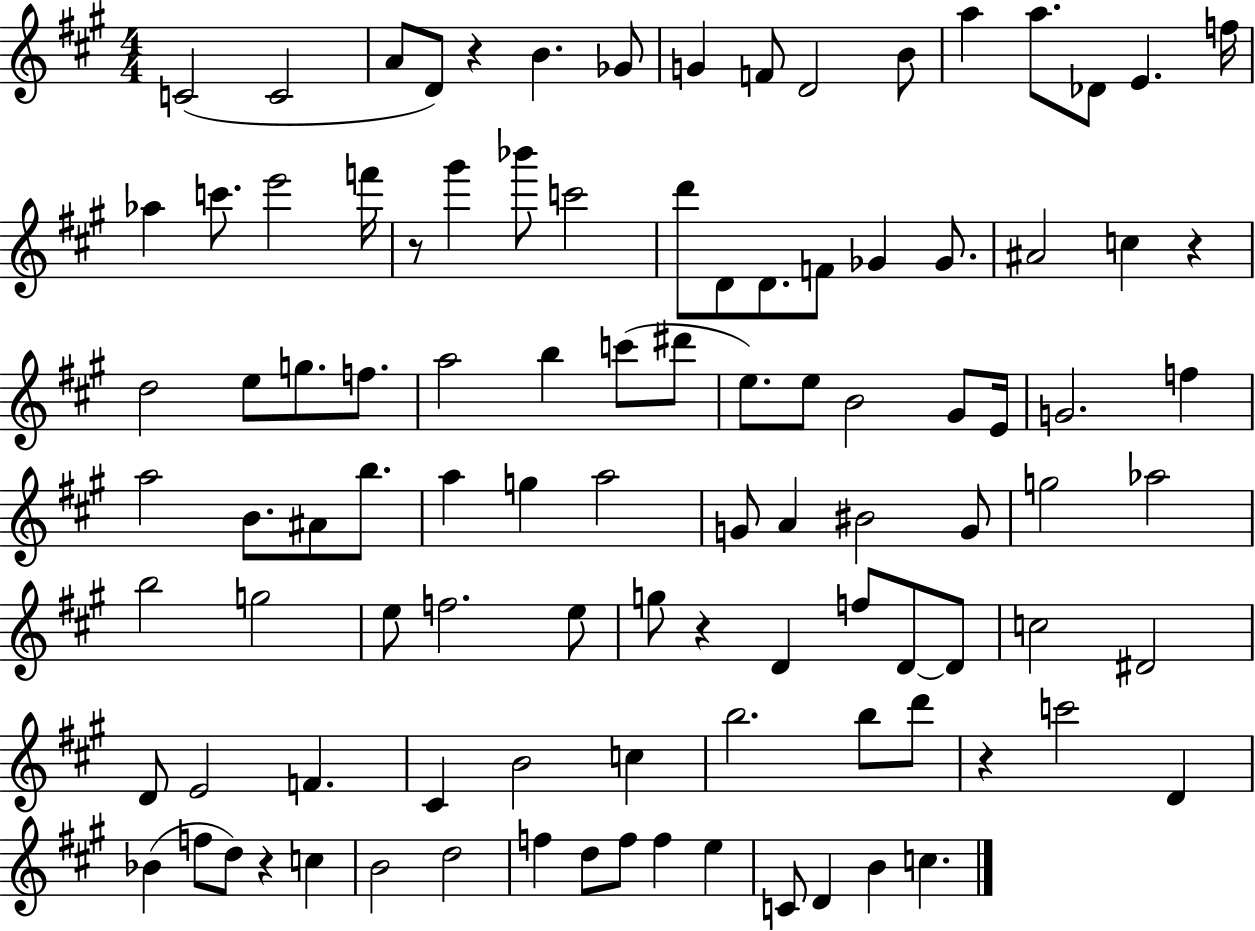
C4/h C4/h A4/e D4/e R/q B4/q. Gb4/e G4/q F4/e D4/h B4/e A5/q A5/e. Db4/e E4/q. F5/s Ab5/q C6/e. E6/h F6/s R/e G#6/q Bb6/e C6/h D6/e D4/e D4/e. F4/e Gb4/q Gb4/e. A#4/h C5/q R/q D5/h E5/e G5/e. F5/e. A5/h B5/q C6/e D#6/e E5/e. E5/e B4/h G#4/e E4/s G4/h. F5/q A5/h B4/e. A#4/e B5/e. A5/q G5/q A5/h G4/e A4/q B#4/h G4/e G5/h Ab5/h B5/h G5/h E5/e F5/h. E5/e G5/e R/q D4/q F5/e D4/e D4/e C5/h D#4/h D4/e E4/h F4/q. C#4/q B4/h C5/q B5/h. B5/e D6/e R/q C6/h D4/q Bb4/q F5/e D5/e R/q C5/q B4/h D5/h F5/q D5/e F5/e F5/q E5/q C4/e D4/q B4/q C5/q.